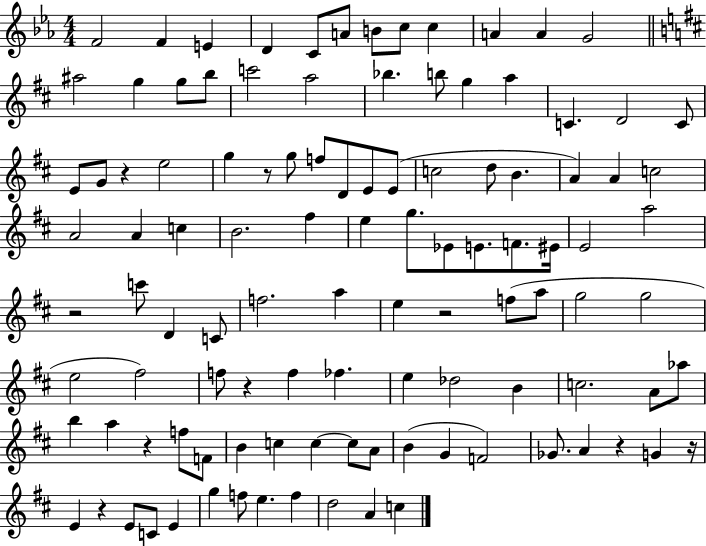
X:1
T:
M:4/4
L:1/8
K:Eb
F4 F2 =E2 | D2 C =A =B c c2 | =A2 =A2 G4 ||
K:D
^a4 g2 g b | =c'4 a4 | _b3 =b g2 a2 | =C3 D4 =C |
E G z2 e4 | g2 z g =f D E (E | =c4 d B3 | A2) A2 =c4 |
A4 A2 =c2 | B6 f2 | e2 g3/2 _E =E3/2 =F3/2 ^E/2 | E4 a4 |
z4 =c' D2 =C | =f6 a2 | e2 z4 (=f a | g4 g4 |
e4 f4) | =f z2 =f2 _f3 | e2 _d4 B2 | =c6 A _a |
b2 a2 z2 =f =F | B2 =c2 =c2- =c A | (B2 G2 =F4) | _G3/2 A2 z2 =G2 z/2 |
E2 z2 E =C E2 | g2 =f e3 =f2 | d4 A2 =c2 |]